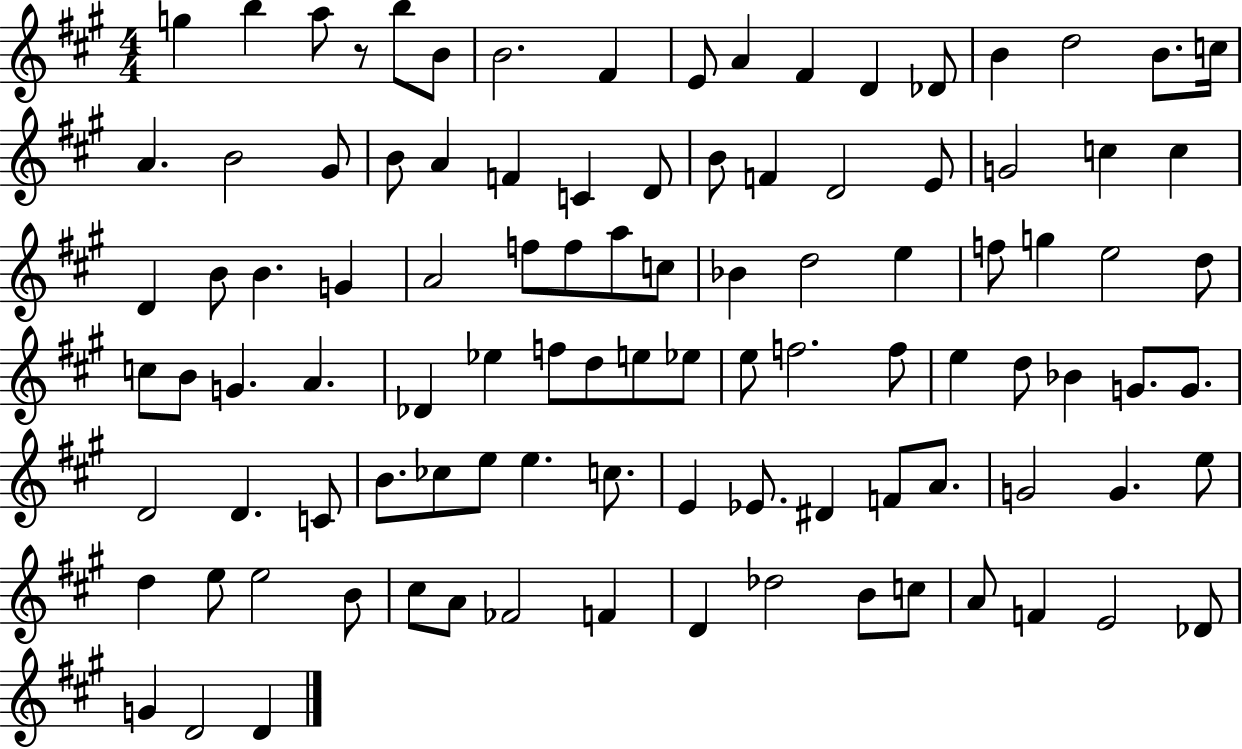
G5/q B5/q A5/e R/e B5/e B4/e B4/h. F#4/q E4/e A4/q F#4/q D4/q Db4/e B4/q D5/h B4/e. C5/s A4/q. B4/h G#4/e B4/e A4/q F4/q C4/q D4/e B4/e F4/q D4/h E4/e G4/h C5/q C5/q D4/q B4/e B4/q. G4/q A4/h F5/e F5/e A5/e C5/e Bb4/q D5/h E5/q F5/e G5/q E5/h D5/e C5/e B4/e G4/q. A4/q. Db4/q Eb5/q F5/e D5/e E5/e Eb5/e E5/e F5/h. F5/e E5/q D5/e Bb4/q G4/e. G4/e. D4/h D4/q. C4/e B4/e. Cb5/e E5/e E5/q. C5/e. E4/q Eb4/e. D#4/q F4/e A4/e. G4/h G4/q. E5/e D5/q E5/e E5/h B4/e C#5/e A4/e Fb4/h F4/q D4/q Db5/h B4/e C5/e A4/e F4/q E4/h Db4/e G4/q D4/h D4/q